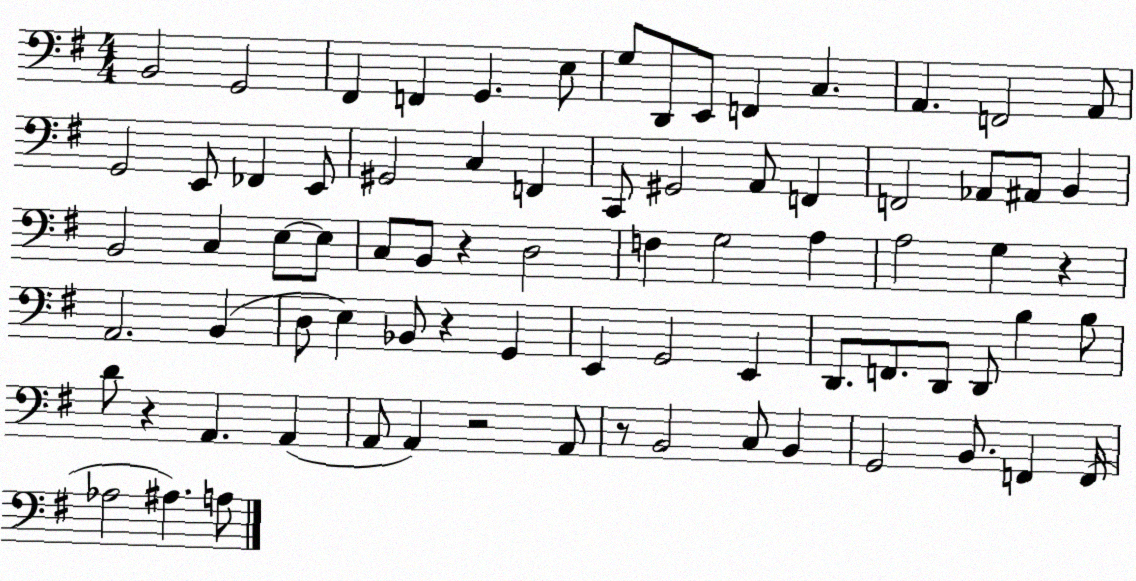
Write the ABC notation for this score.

X:1
T:
M:4/4
L:1/8
K:G clef=bass
B,,4 G,,4 | F,,2 =F,,2 G,,3 E, | G, D,, E,, =F,,2 C,3 | A,,3 =F,,4 A,, |
G,,4 E,, _F,,2 E,, | ^G,,4 C,2 =F,,2 | C,, ^G,,4 A,, =F,,2 | =F,,4 _A,, ^A,, B,,2 |
B,,4 C,2 E,- E, | C, B,, z2 D,4 | =F,2 G,4 A,2 | A,4 G,2 z2 |
A,,6 (B,,2 | D, E,2) _B,, z2 G,,2 | E,,2 G,,4 E,,2 | D,,3/2 =F,,3/2 D,, D,, B,2 B, |
D z2 A,,3 (A,,2 | A,, A,,2) z4 A,, | z B,,4 C, B,,2 | G,,4 B,,3/2 =F,,2 (=F,,/2 |
_A,4 ^A,3) =A, |]